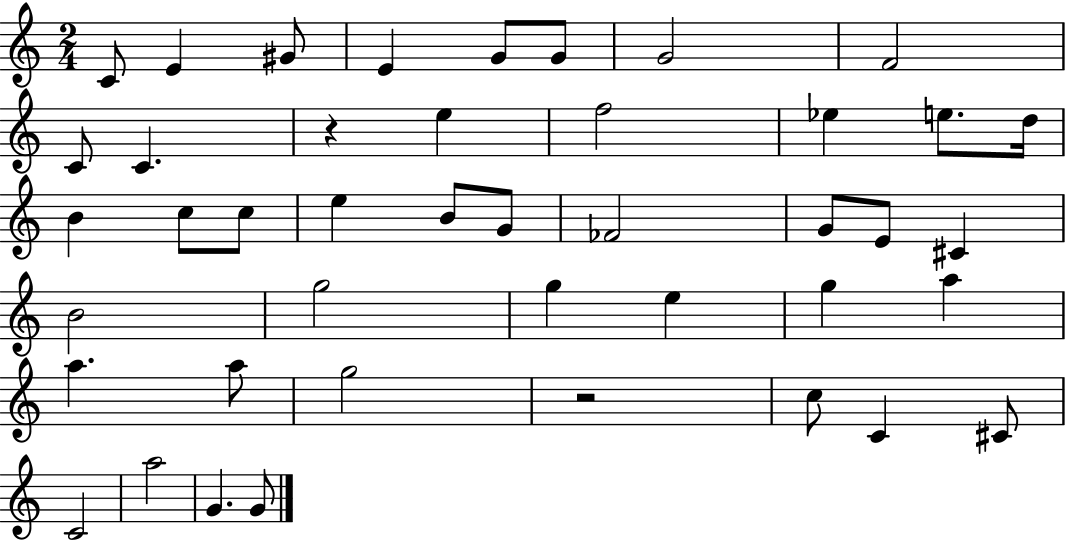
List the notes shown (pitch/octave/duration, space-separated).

C4/e E4/q G#4/e E4/q G4/e G4/e G4/h F4/h C4/e C4/q. R/q E5/q F5/h Eb5/q E5/e. D5/s B4/q C5/e C5/e E5/q B4/e G4/e Fb4/h G4/e E4/e C#4/q B4/h G5/h G5/q E5/q G5/q A5/q A5/q. A5/e G5/h R/h C5/e C4/q C#4/e C4/h A5/h G4/q. G4/e